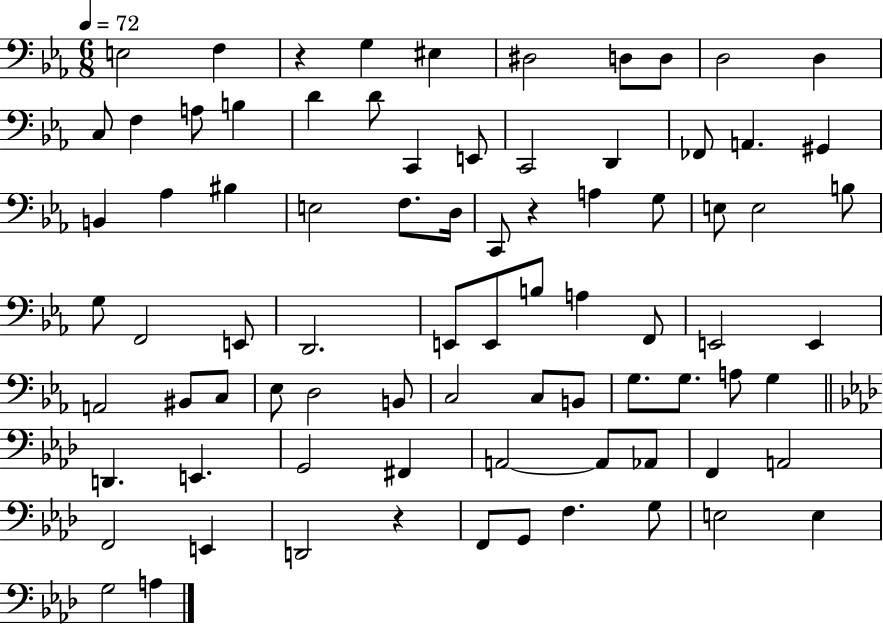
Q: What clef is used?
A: bass